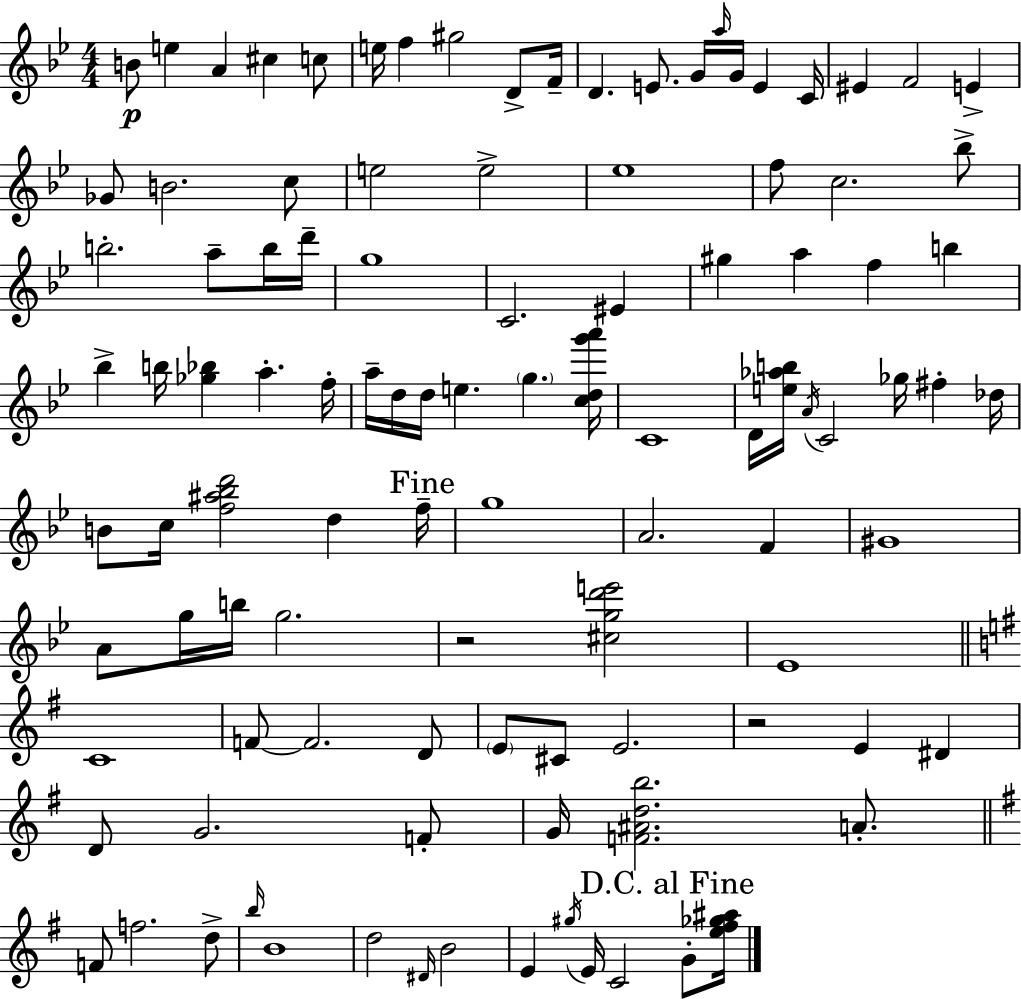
B4/e E5/q A4/q C#5/q C5/e E5/s F5/q G#5/h D4/e F4/s D4/q. E4/e. G4/s {A5/s} G4/s E4/q C4/s E#4/q F4/h E4/q Gb4/e B4/h. C5/e E5/h E5/h Eb5/w F5/e C5/h. Bb5/e B5/h. A5/e B5/s D6/s G5/w C4/h. E#4/q G#5/q A5/q F5/q B5/q Bb5/q B5/s [Gb5,Bb5]/q A5/q. F5/s A5/s D5/s D5/s E5/q. G5/q. [C5,D5,G6,A6]/s C4/w D4/s [E5,Ab5,B5]/s {A4/s} C4/h Gb5/s F#5/q Db5/s B4/e C5/s [F5,A#5,Bb5,D6]/h D5/q F5/s G5/w A4/h. F4/q G#4/w A4/e G5/s B5/s G5/h. R/h [C#5,G5,D6,E6]/h Eb4/w C4/w F4/e F4/h. D4/e E4/e C#4/e E4/h. R/h E4/q D#4/q D4/e G4/h. F4/e G4/s [F4,A#4,D5,B5]/h. A4/e. F4/e F5/h. D5/e {B5/s} B4/w D5/h {D#4/s} B4/h E4/q {G#5/s} E4/s C4/h G4/e [E5,F#5,Gb5,A#5]/s